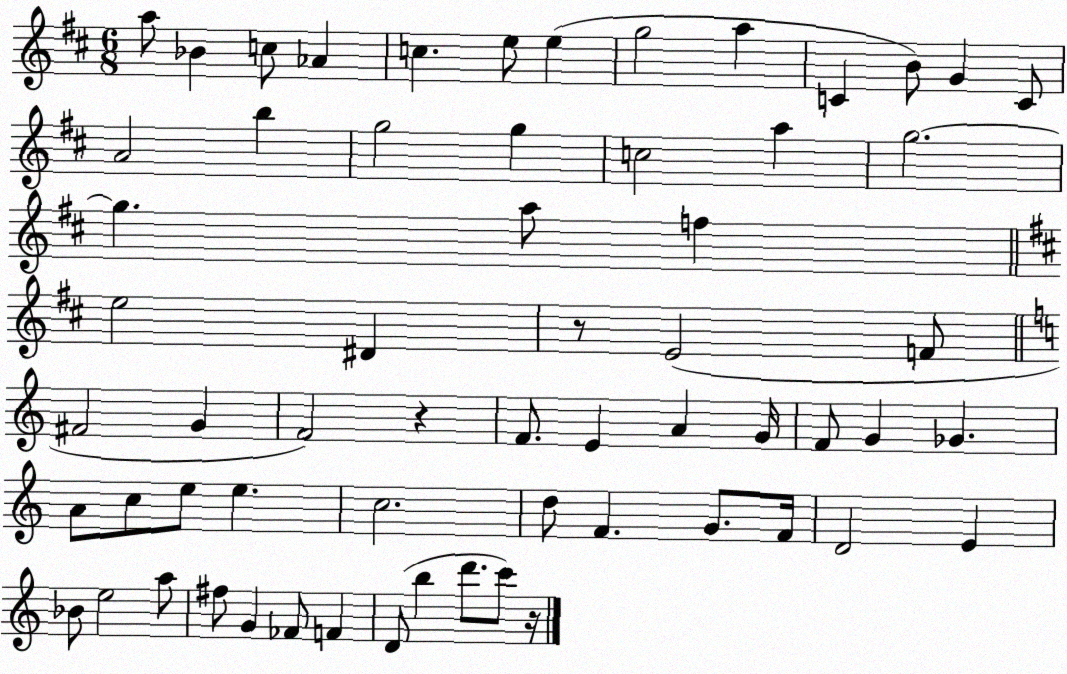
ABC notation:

X:1
T:
M:6/8
L:1/8
K:D
a _B2 =c _A2 | =c3 e (e2 | g4 a2 | =C2 B) G2 =C |
A4 b2 | g4 g2 | =c4 a2 | g6- |
g3 a =f2 ||
K:D
e4 ^D2 | z (E4 =F ||
K:C
^F4 G2 | F4) z2 | F3/2 E2 A2 G/2 | F G2 _G3 |
A c e e3 | c6 | d F3 G3/2 F/2 | D4 E2 |
_B e4 a | ^f G2 _F =F2 | (D b2 d'3/2 c') z/2 |]